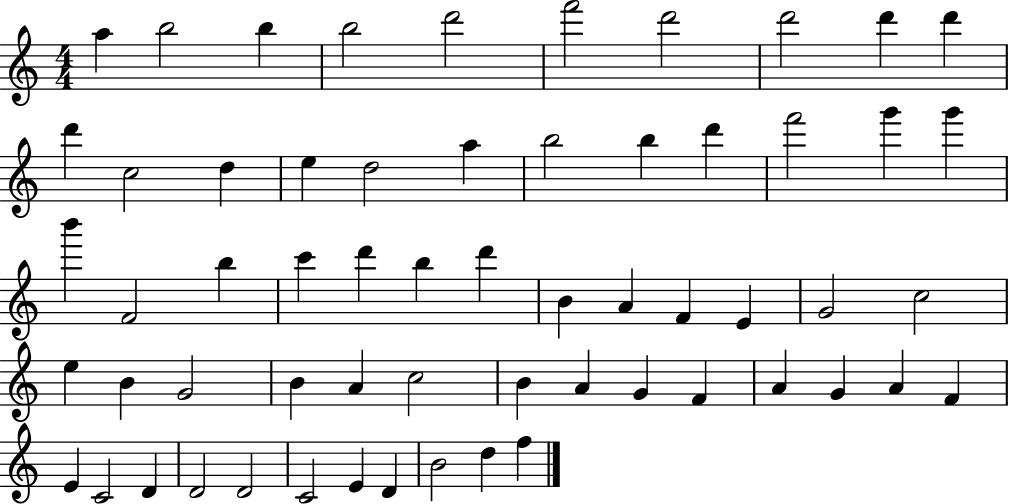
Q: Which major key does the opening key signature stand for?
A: C major